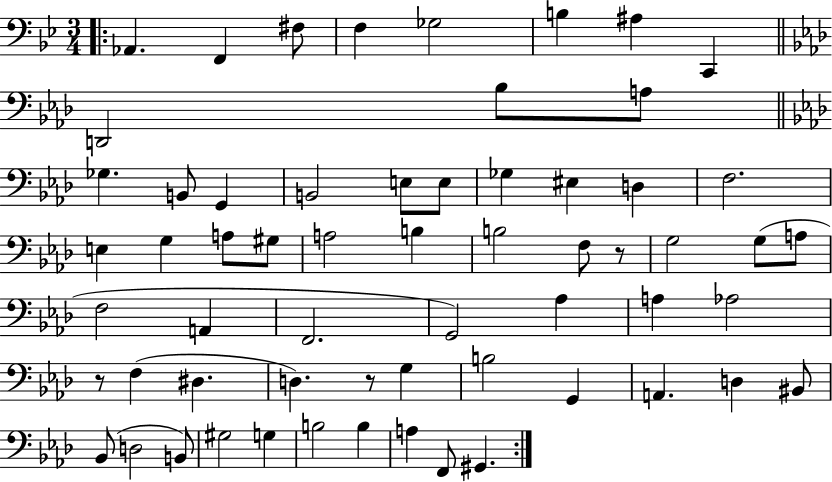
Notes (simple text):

Ab2/q. F2/q F#3/e F3/q Gb3/h B3/q A#3/q C2/q D2/h Bb3/e A3/e Gb3/q. B2/e G2/q B2/h E3/e E3/e Gb3/q E#3/q D3/q F3/h. E3/q G3/q A3/e G#3/e A3/h B3/q B3/h F3/e R/e G3/h G3/e A3/e F3/h A2/q F2/h. G2/h Ab3/q A3/q Ab3/h R/e F3/q D#3/q. D3/q. R/e G3/q B3/h G2/q A2/q. D3/q B#2/e Bb2/e D3/h B2/e G#3/h G3/q B3/h B3/q A3/q F2/e G#2/q.